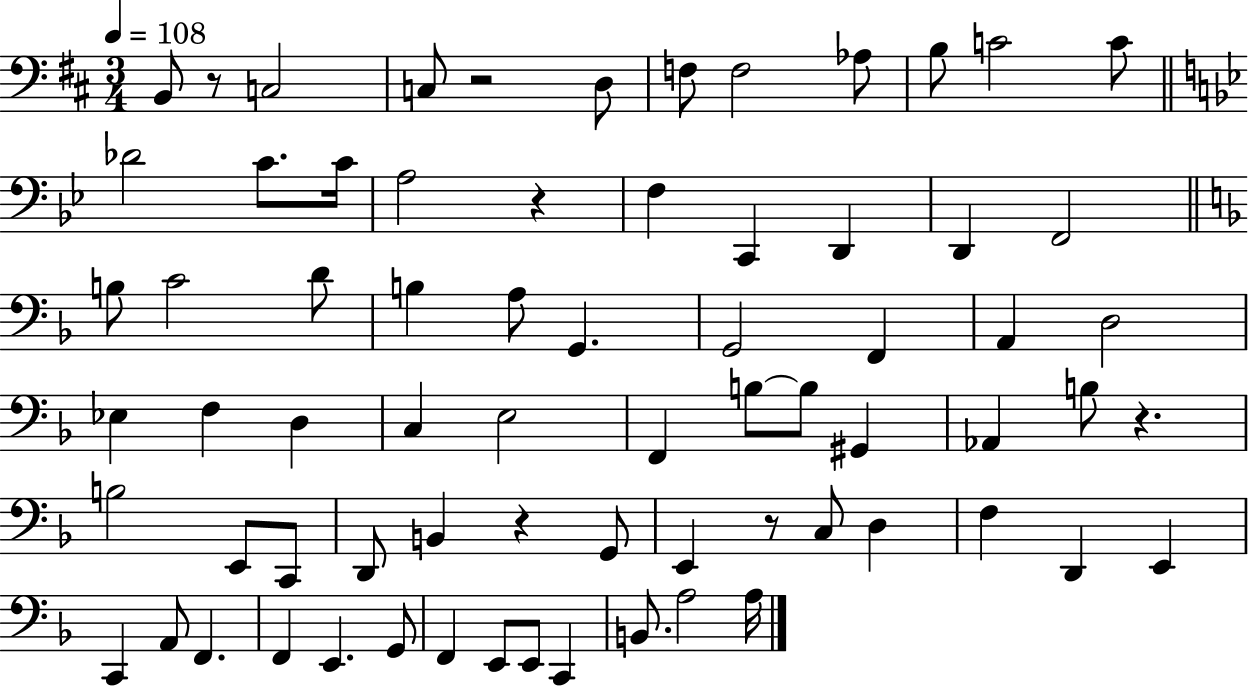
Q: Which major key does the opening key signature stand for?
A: D major